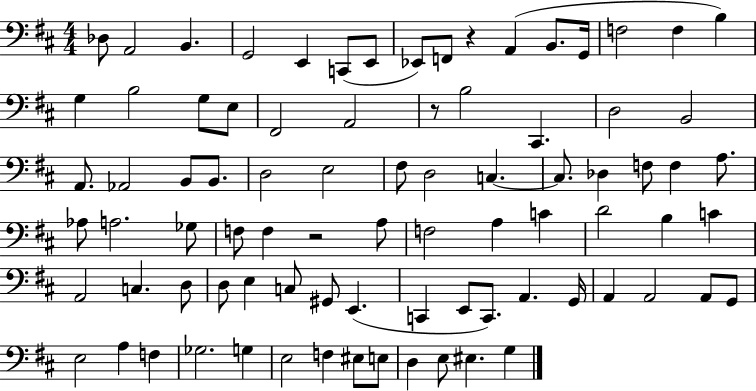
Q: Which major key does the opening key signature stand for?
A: D major